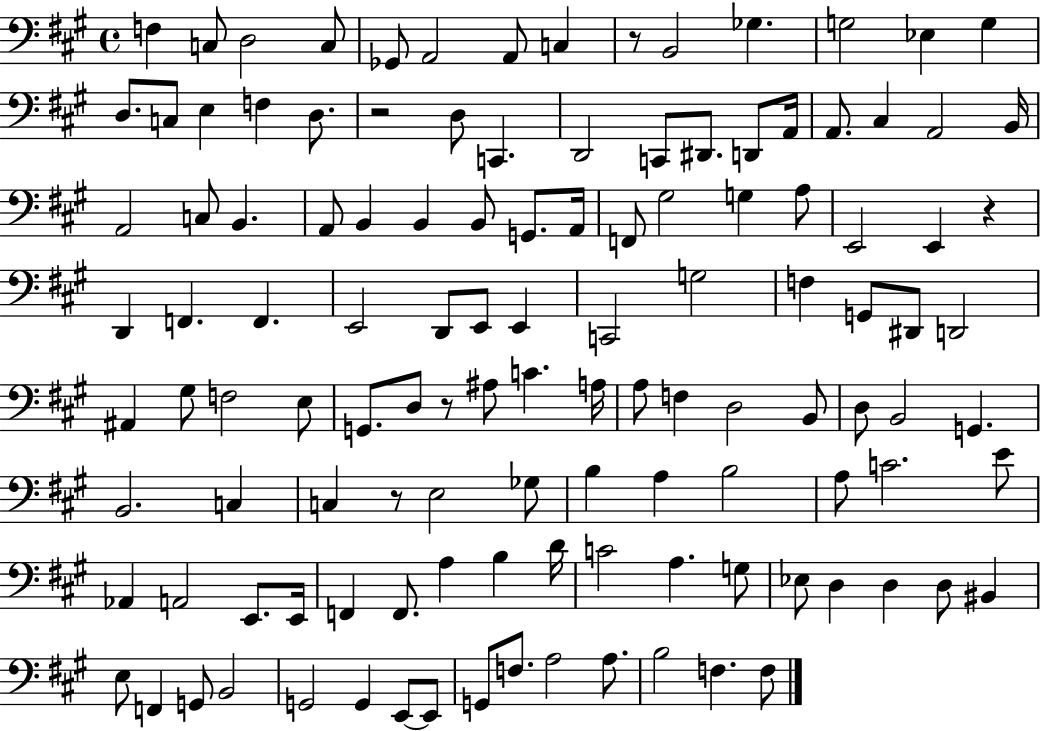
X:1
T:
M:C
L:1/8
K:A clef=bass
=F,2 =C, D,4 =C, | _G,, A,,4 A,, =C,2 | z B,,4 _G,3 | =G,4 _E,2 =G,2 |
D,3/2 =C, E,2 =F,2 D,3/2 | z4 D, =C,,3 | D,,4 =C,, ^D,,3/2 =D,, A,,/2 | A,,3/2 C,2 A,,4 B,,/2 |
A,,4 =C, B,,3 | A,, B,,2 B,,2 B,, =G,,3/2 A,,/2 | =F,, G,4 =G,2 A, | E,,4 E,,2 z2 |
D,,2 =F,,3 =F,,3 | E,,4 D,, E,, E,,2 | =C,,4 =G,4 | =F,2 =G,, ^D,, =D,,4 |
^A,,2 G, =F,4 E, | =G,,3/2 D, z ^A, =C3 =A,/2 | A, =F,2 D,4 B,, | D, B,,4 =G,,3 |
B,,6 =C,2 | =C,2 z E,4 _G, | B,2 A,2 B,4 | A, =C6 E |
_A,,2 =A,,4 E,,3/2 E,,/2 | =F,,2 =F,,3/2 A,2 B,2 D/2 | =C4 A,3 =G, | _E, D,2 D,2 D, ^B,,2 |
E, =F,,2 =G,, B,,4 | =G,,4 =G,,2 E,,- E,, | =G,, =F,3/2 A,4 A,3/2 | B,4 =F,3 =F, |]